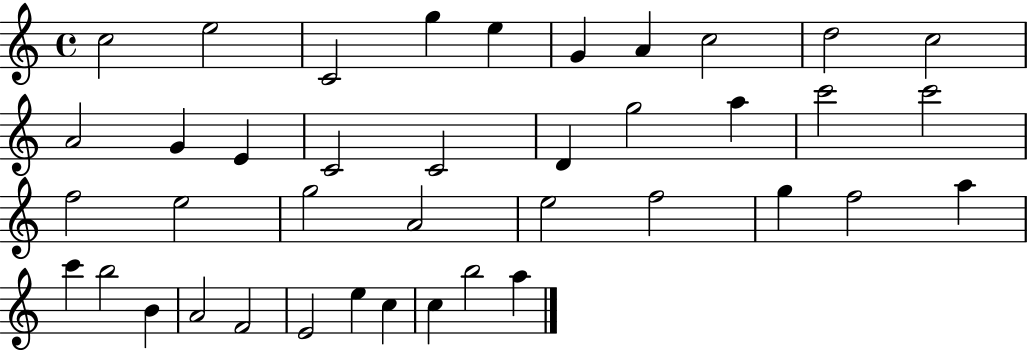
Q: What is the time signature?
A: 4/4